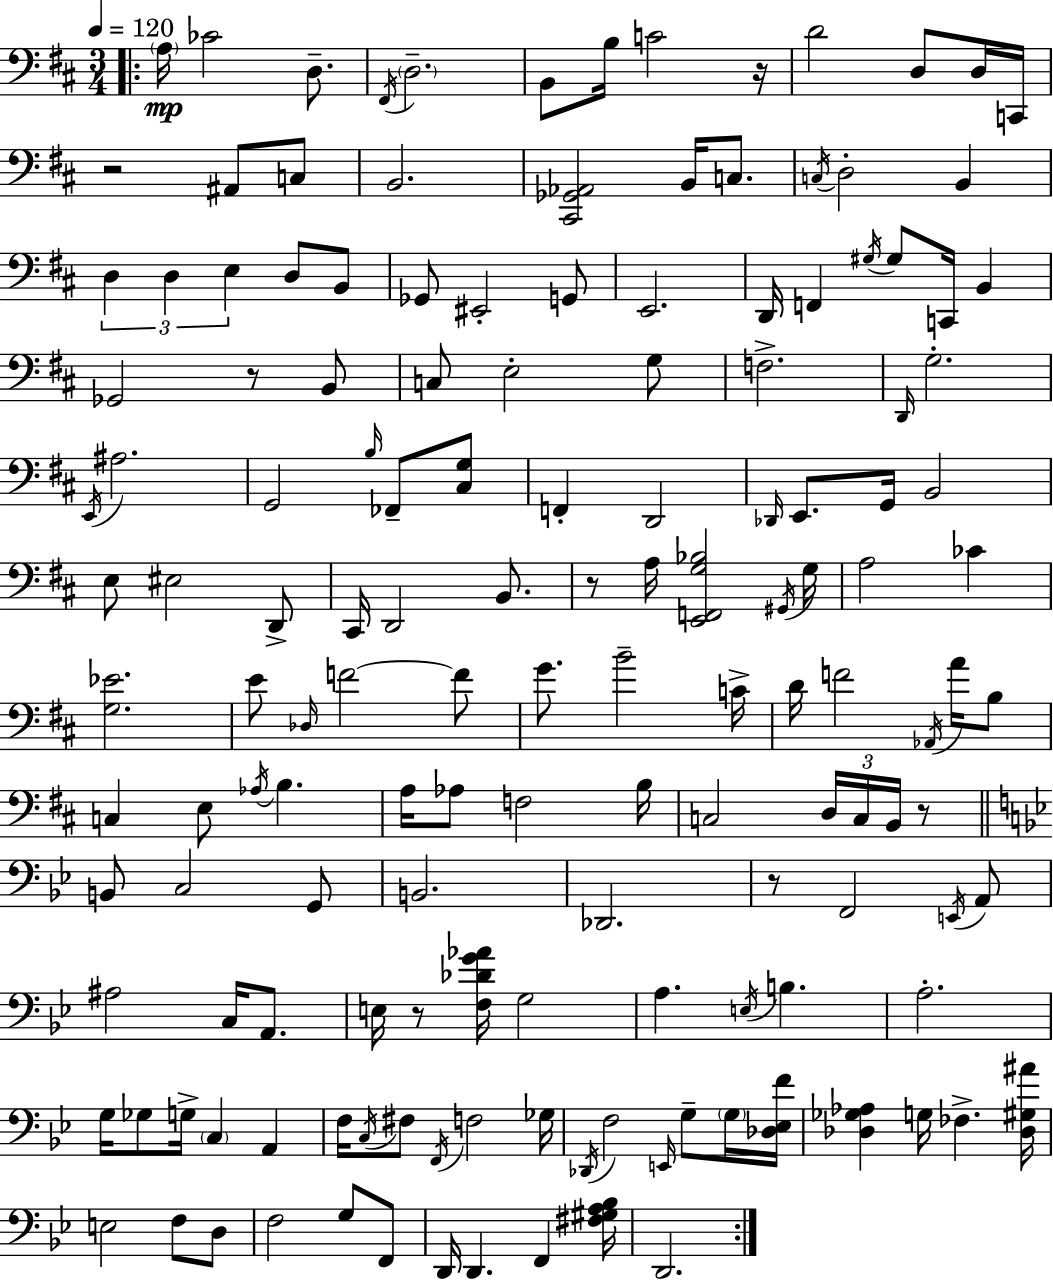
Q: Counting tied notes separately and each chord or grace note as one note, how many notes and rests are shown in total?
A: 150